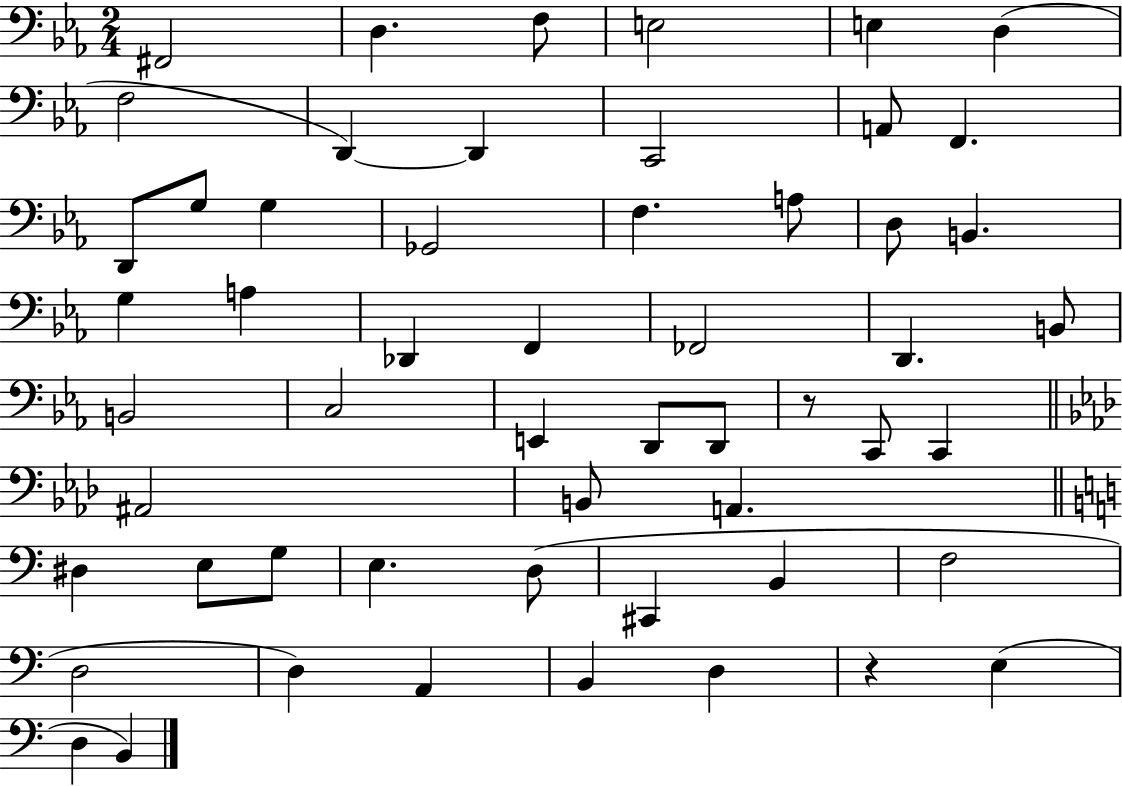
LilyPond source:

{
  \clef bass
  \numericTimeSignature
  \time 2/4
  \key ees \major
  fis,2 | d4. f8 | e2 | e4 d4( | \break f2 | d,4~) d,4 | c,2 | a,8 f,4. | \break d,8 g8 g4 | ges,2 | f4. a8 | d8 b,4. | \break g4 a4 | des,4 f,4 | fes,2 | d,4. b,8 | \break b,2 | c2 | e,4 d,8 d,8 | r8 c,8 c,4 | \break \bar "||" \break \key aes \major ais,2 | b,8 a,4. | \bar "||" \break \key c \major dis4 e8 g8 | e4. d8( | cis,4 b,4 | f2 | \break d2 | d4) a,4 | b,4 d4 | r4 e4( | \break d4 b,4) | \bar "|."
}